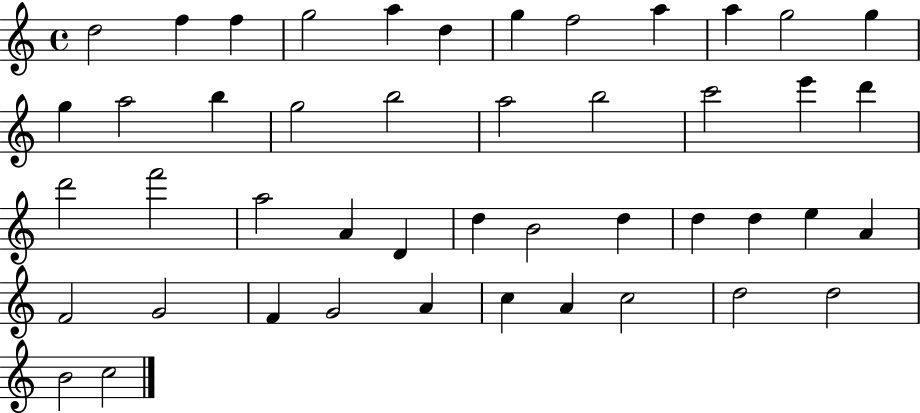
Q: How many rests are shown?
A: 0